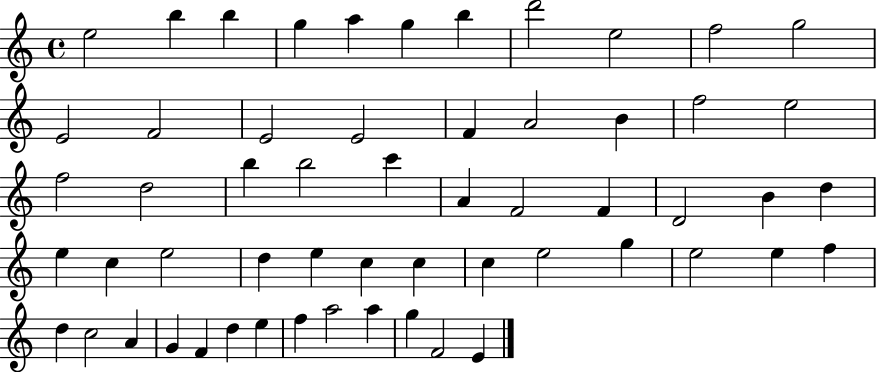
E5/h B5/q B5/q G5/q A5/q G5/q B5/q D6/h E5/h F5/h G5/h E4/h F4/h E4/h E4/h F4/q A4/h B4/q F5/h E5/h F5/h D5/h B5/q B5/h C6/q A4/q F4/h F4/q D4/h B4/q D5/q E5/q C5/q E5/h D5/q E5/q C5/q C5/q C5/q E5/h G5/q E5/h E5/q F5/q D5/q C5/h A4/q G4/q F4/q D5/q E5/q F5/q A5/h A5/q G5/q F4/h E4/q